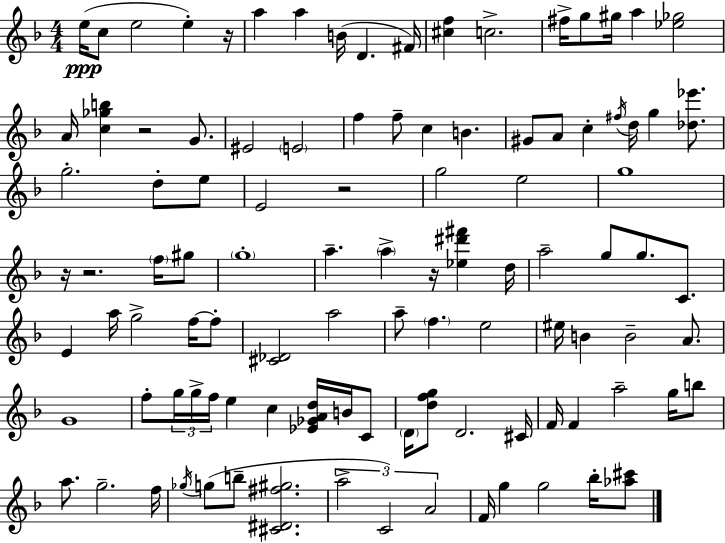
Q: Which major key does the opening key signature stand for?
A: F major